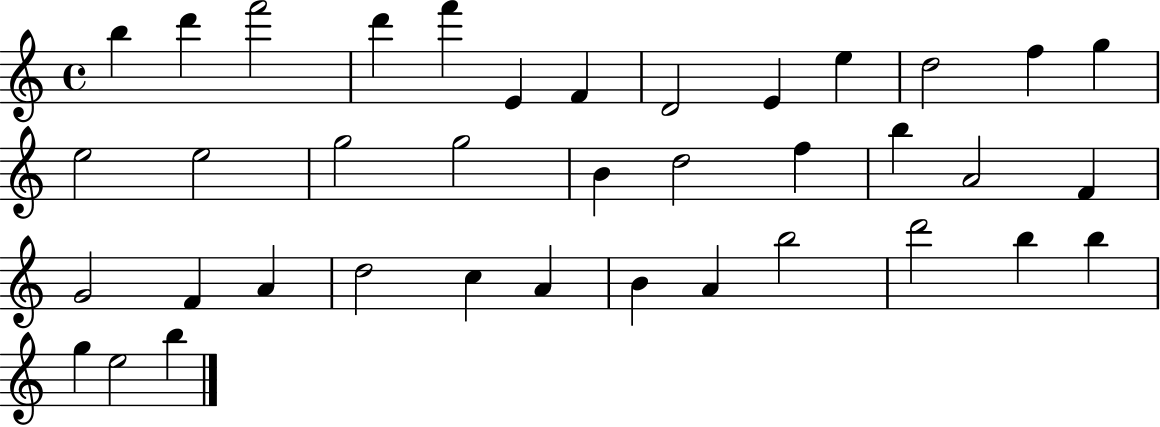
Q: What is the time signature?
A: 4/4